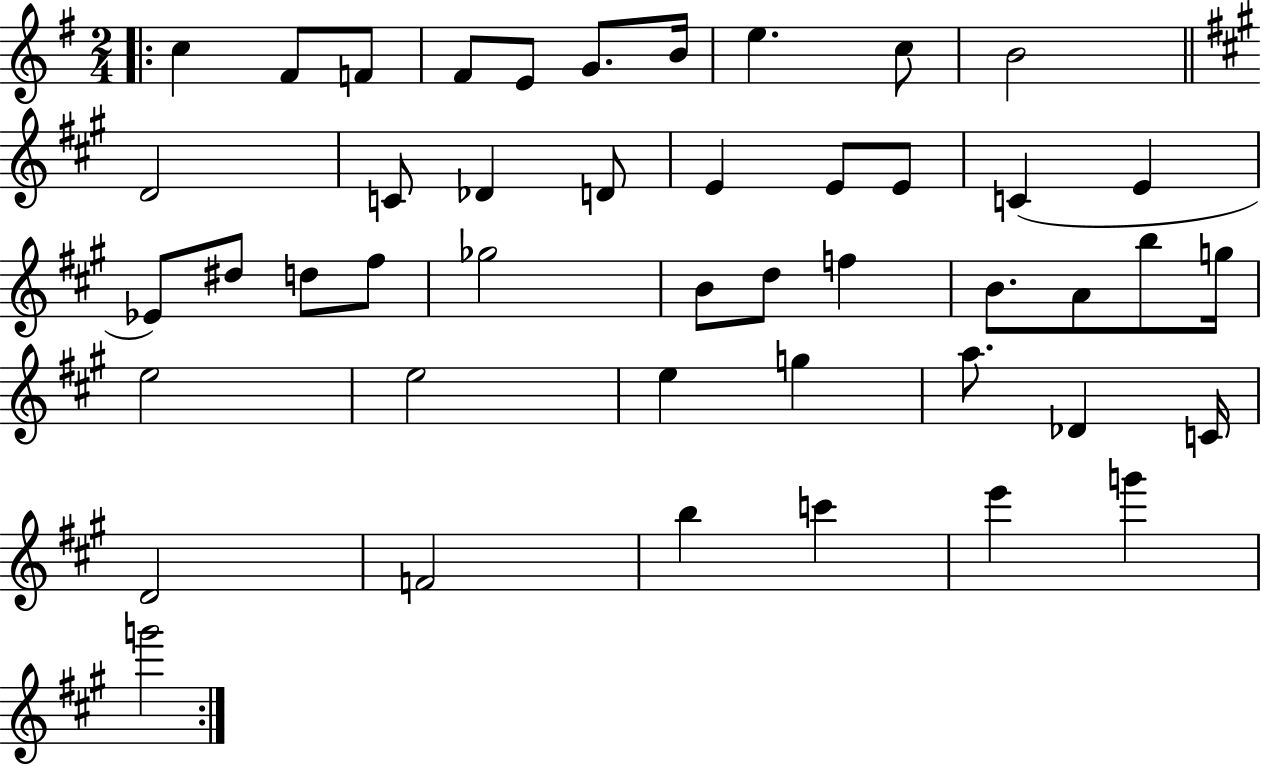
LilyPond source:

{
  \clef treble
  \numericTimeSignature
  \time 2/4
  \key g \major
  \repeat volta 2 { \bar ".|:" c''4 fis'8 f'8 | fis'8 e'8 g'8. b'16 | e''4. c''8 | b'2 | \break \bar "||" \break \key a \major d'2 | c'8 des'4 d'8 | e'4 e'8 e'8 | c'4( e'4 | \break ees'8) dis''8 d''8 fis''8 | ges''2 | b'8 d''8 f''4 | b'8. a'8 b''8 g''16 | \break e''2 | e''2 | e''4 g''4 | a''8. des'4 c'16 | \break d'2 | f'2 | b''4 c'''4 | e'''4 g'''4 | \break g'''2 | }
}